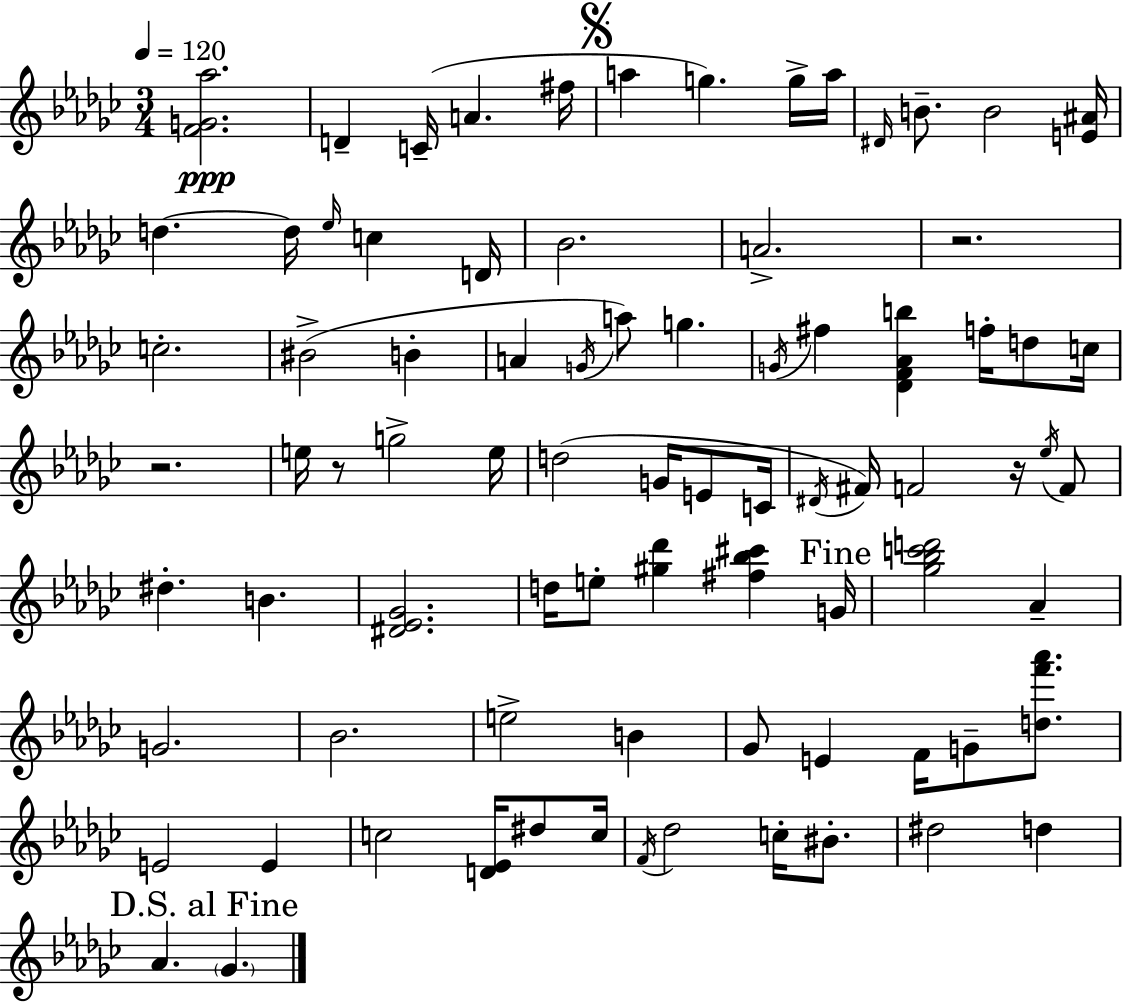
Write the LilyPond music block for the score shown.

{
  \clef treble
  \numericTimeSignature
  \time 3/4
  \key ees \minor
  \tempo 4 = 120
  <f' g' aes''>2.\ppp | d'4-- c'16--( a'4. fis''16 | \mark \markup { \musicglyph "scripts.segno" } a''4 g''4.) g''16-> a''16 | \grace { dis'16 } b'8.-- b'2 <e' ais'>16 | \break d''4.~ d''16 \grace { ees''16 } c''4 d'16 | bes'2. | a'2.-> | r2. | \break c''2.-. | bis'2->( b'4-. | a'4 \acciaccatura { g'16 } a''8) g''4. | \acciaccatura { g'16 } fis''4 <des' f' aes' b''>4 f''16-. d''8 c''16 | \break r2. | e''16 r8 g''2-> e''16 | d''2( g'16 e'8 c'16 | \acciaccatura { dis'16 } fis'16) f'2 r16 \acciaccatura { ees''16 } f'8 | \break dis''4.-. b'4. | <dis' ees' ges'>2. | d''16 e''8-. <gis'' des'''>4 <fis'' bes'' cis'''>4 g'16 | \once \override Score.RehearsalMark.break-visibility = #begin-of-line-invisible \once \override Score.RehearsalMark.self-alignment-X = #RIGHT \mark "Fine" <ges'' bes'' c''' d'''>2 aes'4-- | \break g'2. | bes'2. | e''2-> b'4 | ges'8 e'4 f'16 g'8-- <d'' f''' aes'''>8. | \break e'2 e'4 | c''2 <d' ees'>16 dis''8 c''16 | \acciaccatura { f'16 } des''2 c''16-. bis'8.-. | dis''2 d''4 | \break aes'4. \parenthesize ges'4. | \once \override Score.RehearsalMark.break-visibility = #begin-of-line-invisible \once \override Score.RehearsalMark.self-alignment-X = #RIGHT \mark "D.S. al Fine" \bar "|."
}